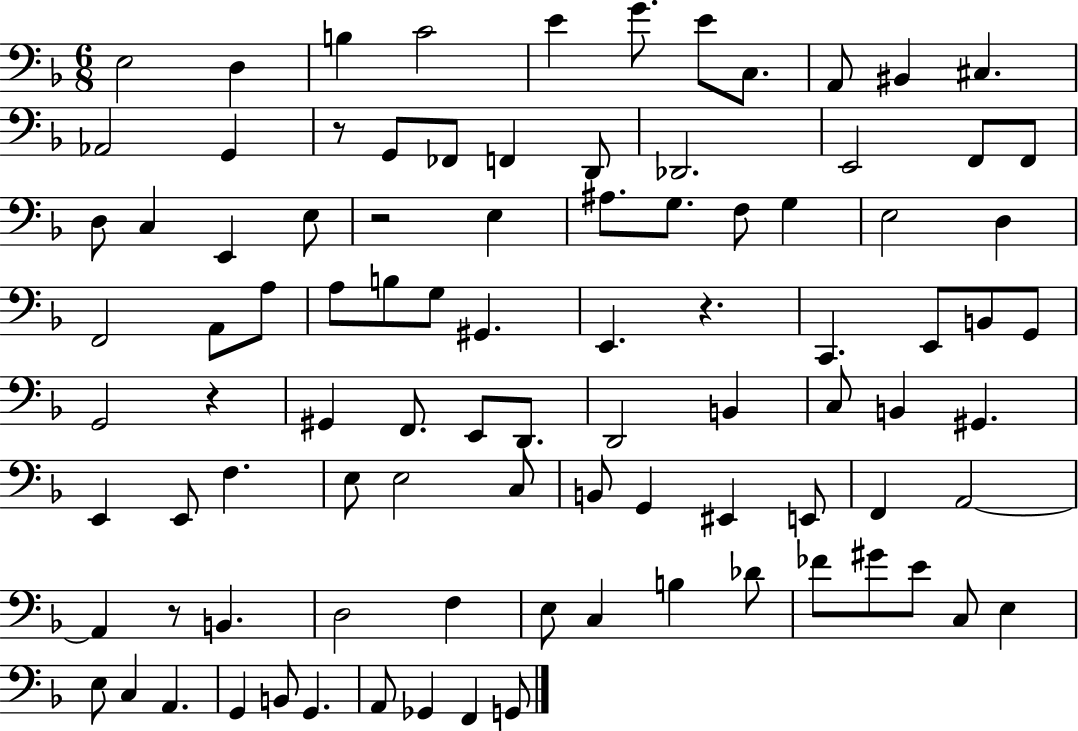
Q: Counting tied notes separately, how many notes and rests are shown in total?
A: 94